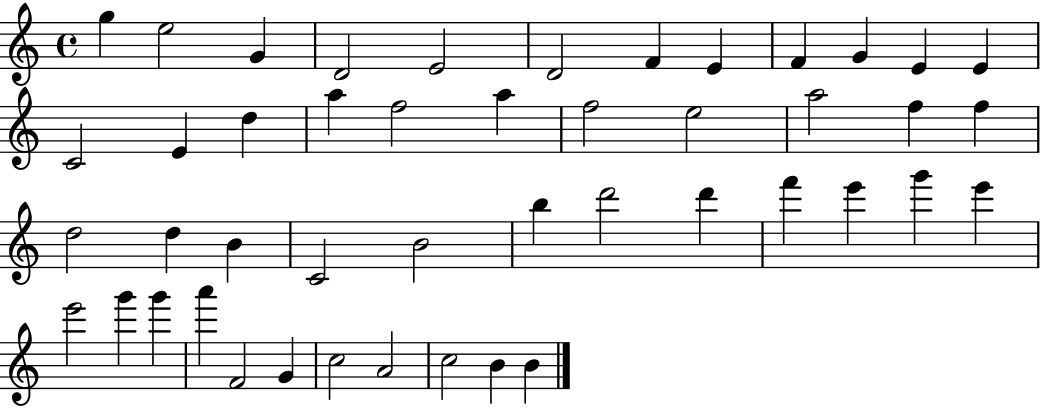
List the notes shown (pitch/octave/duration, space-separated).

G5/q E5/h G4/q D4/h E4/h D4/h F4/q E4/q F4/q G4/q E4/q E4/q C4/h E4/q D5/q A5/q F5/h A5/q F5/h E5/h A5/h F5/q F5/q D5/h D5/q B4/q C4/h B4/h B5/q D6/h D6/q F6/q E6/q G6/q E6/q E6/h G6/q G6/q A6/q F4/h G4/q C5/h A4/h C5/h B4/q B4/q